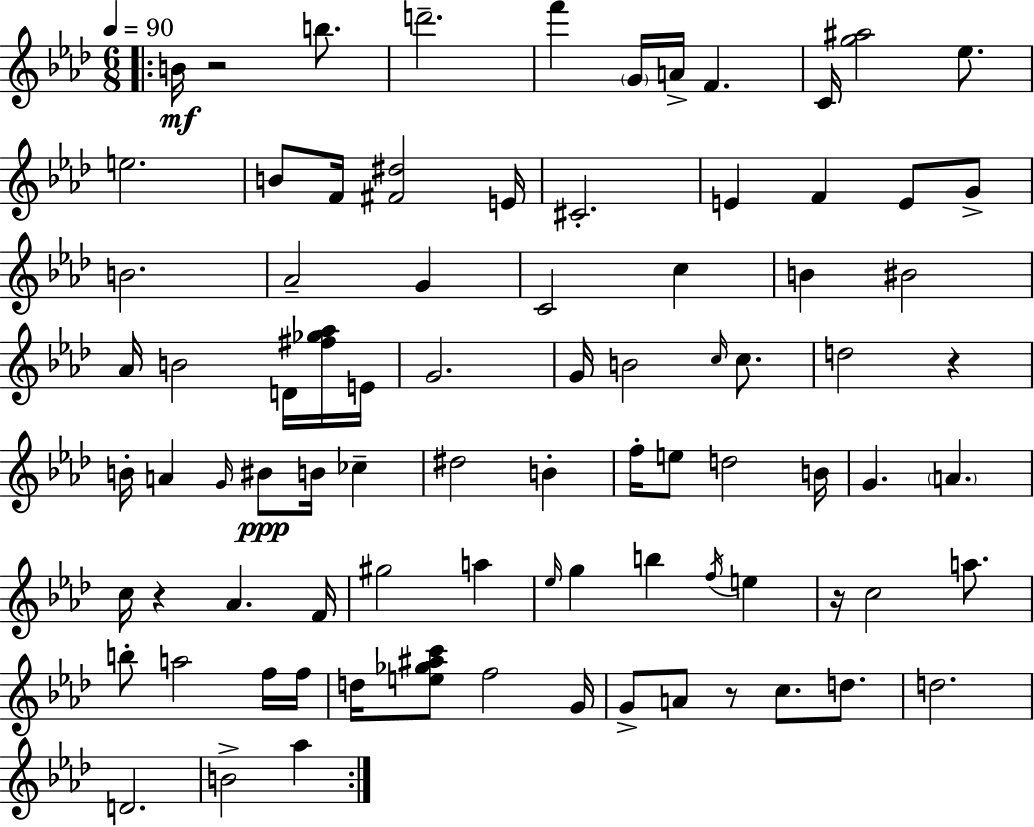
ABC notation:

X:1
T:
M:6/8
L:1/8
Q:1/4=90
K:Fm
|: !mf!=B/2 z4 =b3/2 | !tenuto!=d'6 | f'2 G/2 !accent!=A/2 F3 | C/2 [g^a]4 e3/2 |
=e6 | =B F/2 [^F^d]4 =E/2 | .^C6 | =E2 F2 =E !accent!G |
=B6 | !tenuto!A4 G2 | C4 c2 | =B2 ^B4 |
A/2 =B4 =D/2 [^f_ga]/2 =E/2 | G6 | G/2 =B4 {c/2} c3/2 | =d4 z2 |
.=B/2 =A2 {G/2} !ppp!^B =B/2 !tenuto!_c2 | ^d4 .=B2 | .f/2 =e =d4 =B/2 | G3 =A3 |
c/2 z2 A3 F/2 | ^g4 =a2 | {e/2} g2 =b2 {/f/2} =e2 | z/2 c4 =a3/2 |
.=b =a4 f/2 f/2 | =d/2 [=e_g^ac'] f4 =G/2 | !accent!G =A z c3/2 =d3/2 | =d6 |
=D6 | !accent!=B4 a2 :|